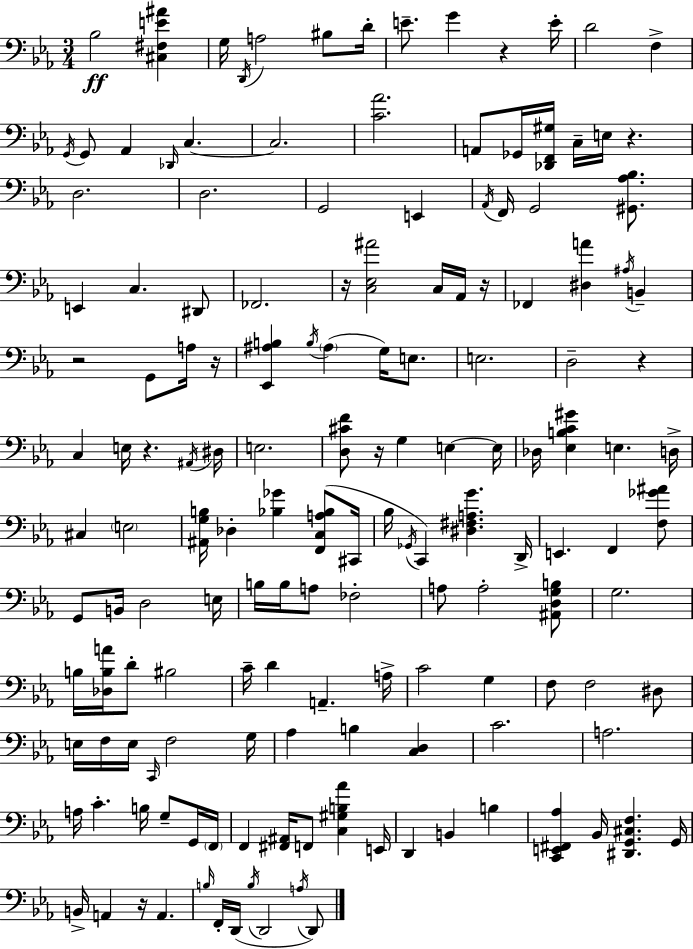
{
  \clef bass
  \numericTimeSignature
  \time 3/4
  \key c \minor
  bes2\ff <cis fis e' ais'>4 | g16 \acciaccatura { d,16 } a2 bis8 d'16-. | e'8.-- g'4 r4 e'16-. | d'2 f4-> | \break \acciaccatura { g,16 } g,8 aes,4 \grace { des,16 } c4.~ | c2. | <c' aes'>2. | a,8 ges,16 <des, f, gis>16 c16-- e16 r4. | \break d2. | d2. | g,2 e,4 | \acciaccatura { aes,16 } f,16 g,2 <gis, aes bes>8. | \break e,4 c4. dis,8 | fes,2. | r16 <c ees ais'>2 c16 aes,16 r16 | fes,4 <dis a'>4 \acciaccatura { ais16 } b,4-- | \break r2 g,8 a16 r16 | <ees, ais b>4 \acciaccatura { b16 }( \parenthesize ais4 g16) e8. | e2. | d2-- r4 | \break c4 e16 r4. \acciaccatura { ais,16 } dis16 | e2. | <d cis' f'>8 r16 g4 e4~ e16 | des16 <ees b c' gis'>4 e4. d16-> | \break cis4 \parenthesize e2 | <ais, g b>16 des4-. <bes ges'>4 <f, c a bes>8( cis,16 | bes16 \acciaccatura { ges,16 } c,4) <dis fis a g'>4. d,16-> | e,4. f,4 <f ges' ais'>8 | \break g,8 b,16 d2 e16 | b16 b16 a8 fes2-. | a8 a2-. <ais, d g b>8 | g2. | \break b16 <des b a'>16 d'8-. bis2 | c'16-- d'4 a,4.-- a16-> | c'2 g4 | f8 f2 dis8 | \break e16 f16 e16 \grace { c,16 } f2 g16 | aes4 b4 <c d>4 | c'2. | a2. | \break a16 c'4.-. b16 g8-- g,16 \parenthesize f,16 | f,4 <fis, ais,>16 f,8 <c gis b aes'>4 e,16 | d,4 b,4 b4 | <c, e, fis, aes>4 bes,16 <dis, g, cis f>4. g,16 | \break b,16-> a,4 r16 a,4. | \grace { b16 } f,16-. d,16( \acciaccatura { b16 } d,2 \acciaccatura { a16 }) d,8 | \bar "|."
}